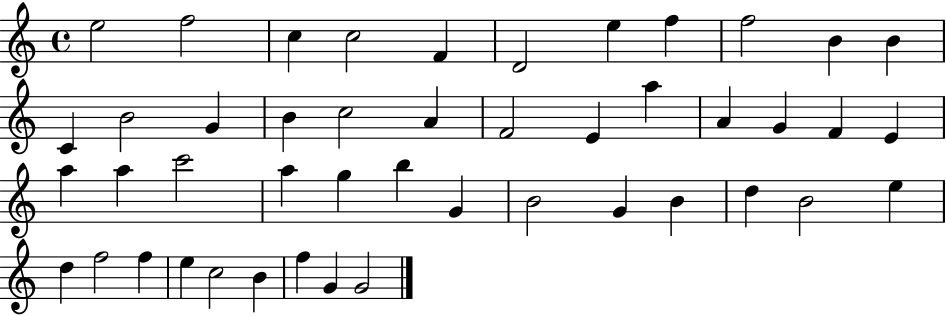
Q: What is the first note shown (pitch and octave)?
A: E5